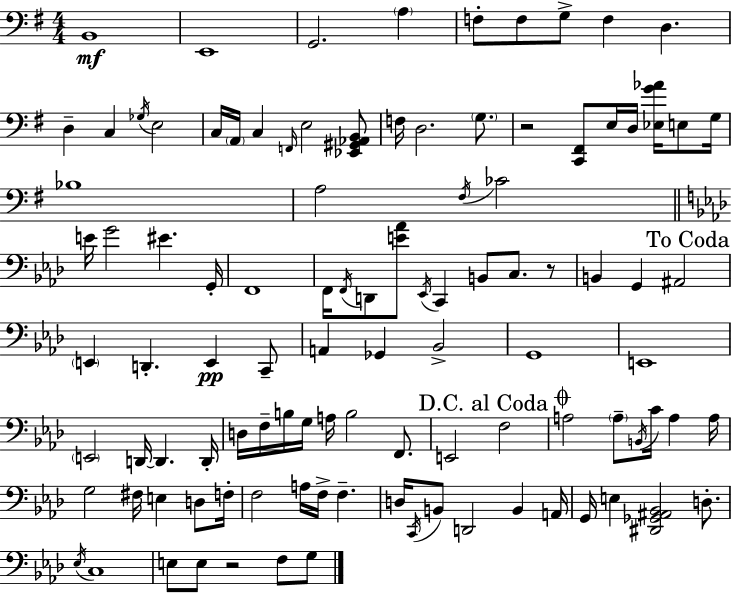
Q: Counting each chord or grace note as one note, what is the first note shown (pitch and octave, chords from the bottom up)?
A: B2